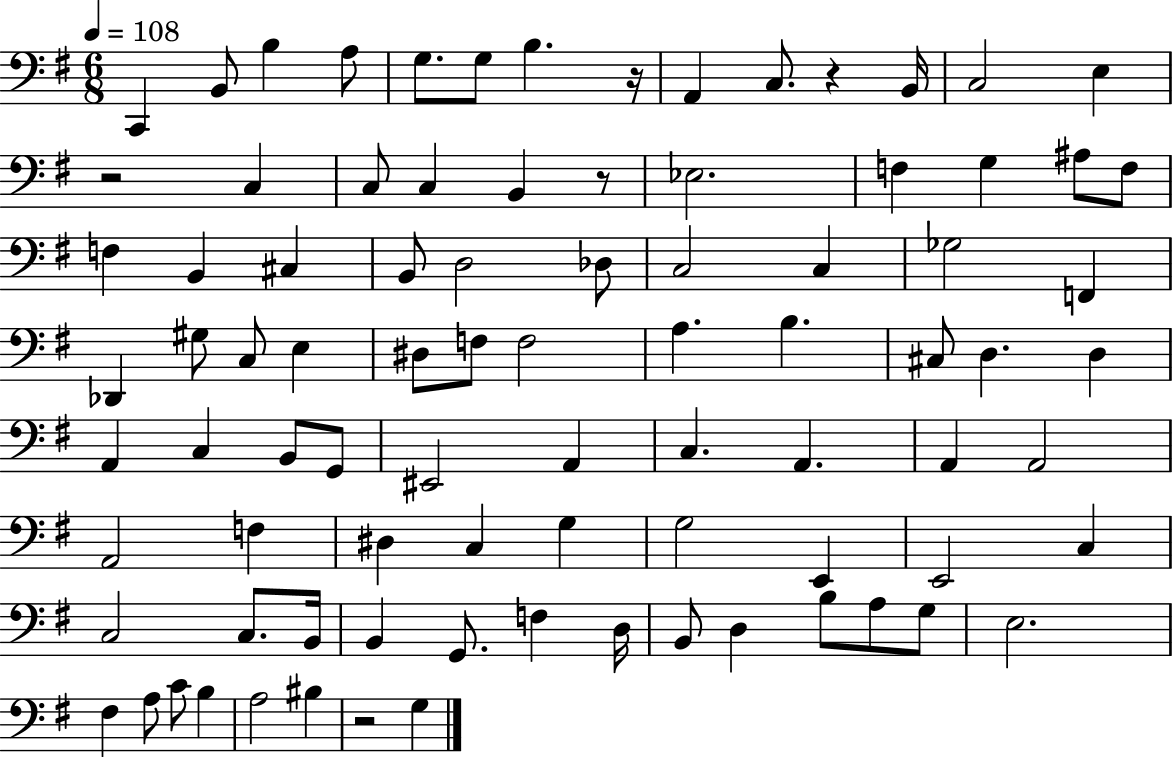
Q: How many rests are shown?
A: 5